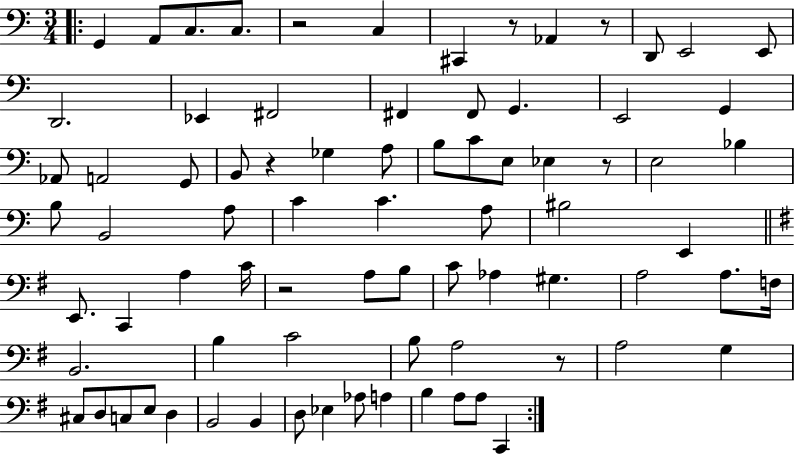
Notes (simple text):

G2/q A2/e C3/e. C3/e. R/h C3/q C#2/q R/e Ab2/q R/e D2/e E2/h E2/e D2/h. Eb2/q F#2/h F#2/q F#2/e G2/q. E2/h G2/q Ab2/e A2/h G2/e B2/e R/q Gb3/q A3/e B3/e C4/e E3/e Eb3/q R/e E3/h Bb3/q B3/e B2/h A3/e C4/q C4/q. A3/e B#3/h E2/q E2/e. C2/q A3/q C4/s R/h A3/e B3/e C4/e Ab3/q G#3/q. A3/h A3/e. F3/s B2/h. B3/q C4/h B3/e A3/h R/e A3/h G3/q C#3/e D3/e C3/e E3/e D3/q B2/h B2/q D3/e Eb3/q Ab3/e A3/q B3/q A3/e A3/e C2/q